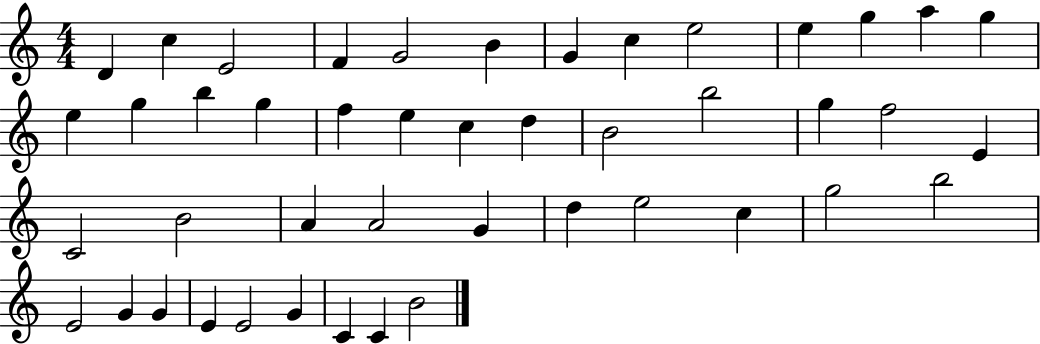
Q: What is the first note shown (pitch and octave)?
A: D4